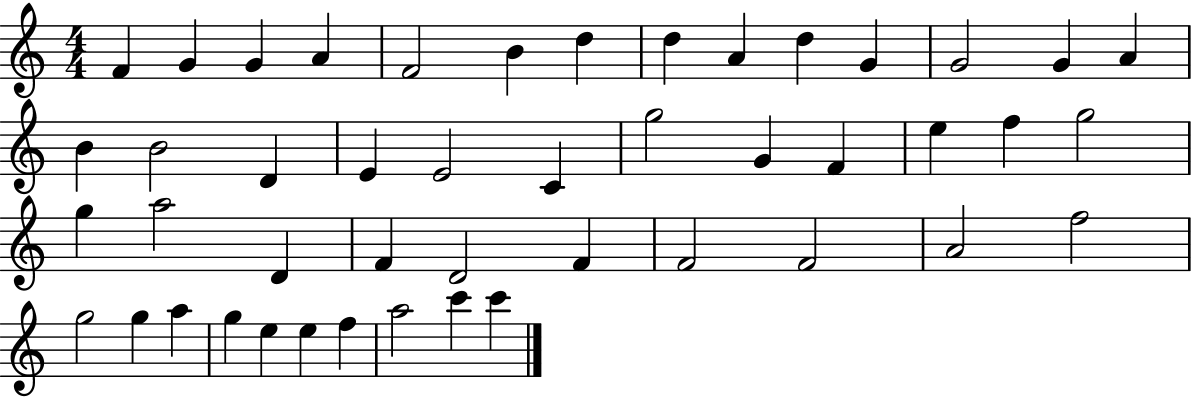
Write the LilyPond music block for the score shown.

{
  \clef treble
  \numericTimeSignature
  \time 4/4
  \key c \major
  f'4 g'4 g'4 a'4 | f'2 b'4 d''4 | d''4 a'4 d''4 g'4 | g'2 g'4 a'4 | \break b'4 b'2 d'4 | e'4 e'2 c'4 | g''2 g'4 f'4 | e''4 f''4 g''2 | \break g''4 a''2 d'4 | f'4 d'2 f'4 | f'2 f'2 | a'2 f''2 | \break g''2 g''4 a''4 | g''4 e''4 e''4 f''4 | a''2 c'''4 c'''4 | \bar "|."
}